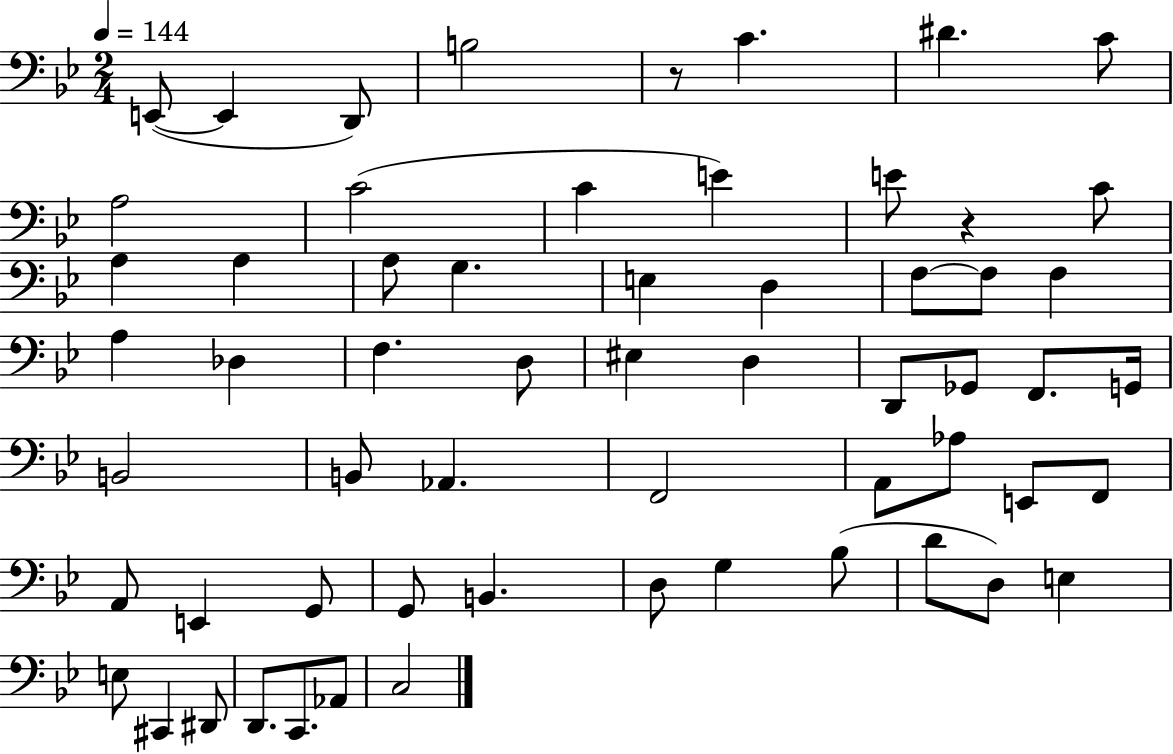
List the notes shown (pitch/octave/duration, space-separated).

E2/e E2/q D2/e B3/h R/e C4/q. D#4/q. C4/e A3/h C4/h C4/q E4/q E4/e R/q C4/e A3/q A3/q A3/e G3/q. E3/q D3/q F3/e F3/e F3/q A3/q Db3/q F3/q. D3/e E#3/q D3/q D2/e Gb2/e F2/e. G2/s B2/h B2/e Ab2/q. F2/h A2/e Ab3/e E2/e F2/e A2/e E2/q G2/e G2/e B2/q. D3/e G3/q Bb3/e D4/e D3/e E3/q E3/e C#2/q D#2/e D2/e. C2/e. Ab2/e C3/h